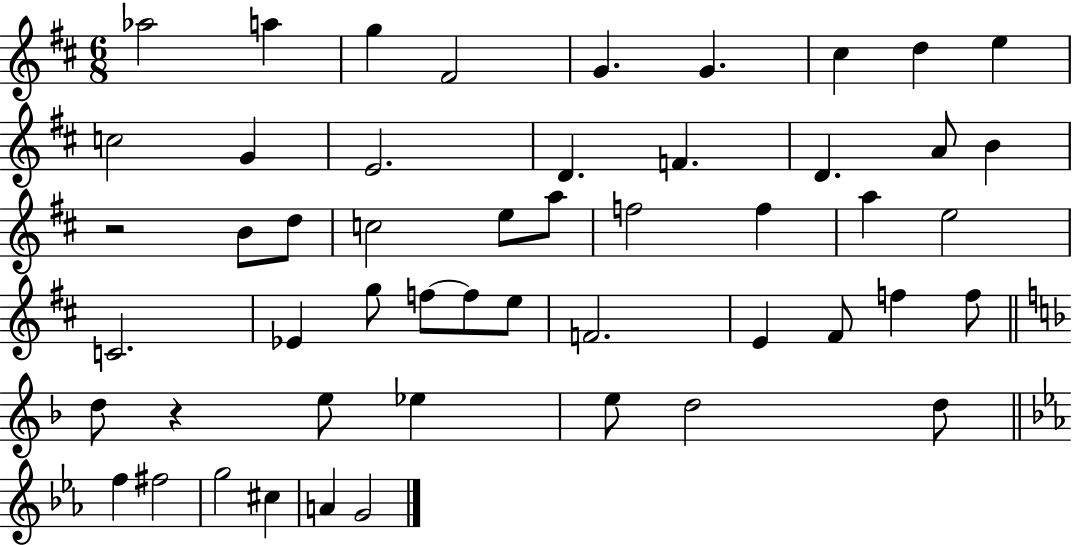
{
  \clef treble
  \numericTimeSignature
  \time 6/8
  \key d \major
  aes''2 a''4 | g''4 fis'2 | g'4. g'4. | cis''4 d''4 e''4 | \break c''2 g'4 | e'2. | d'4. f'4. | d'4. a'8 b'4 | \break r2 b'8 d''8 | c''2 e''8 a''8 | f''2 f''4 | a''4 e''2 | \break c'2. | ees'4 g''8 f''8~ f''8 e''8 | f'2. | e'4 fis'8 f''4 f''8 | \break \bar "||" \break \key d \minor d''8 r4 e''8 ees''4 | e''8 d''2 d''8 | \bar "||" \break \key c \minor f''4 fis''2 | g''2 cis''4 | a'4 g'2 | \bar "|."
}